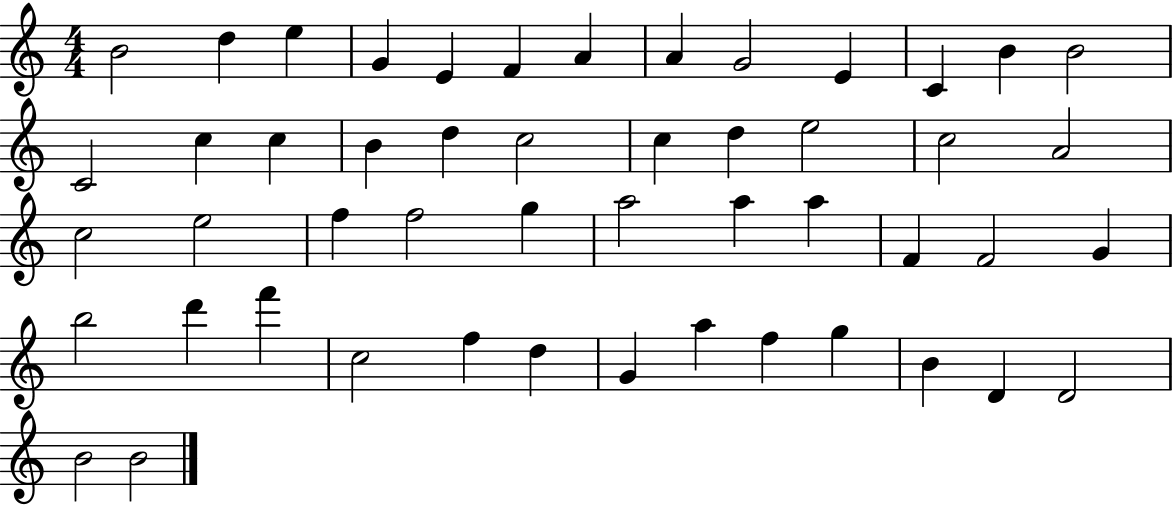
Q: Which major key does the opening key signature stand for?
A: C major